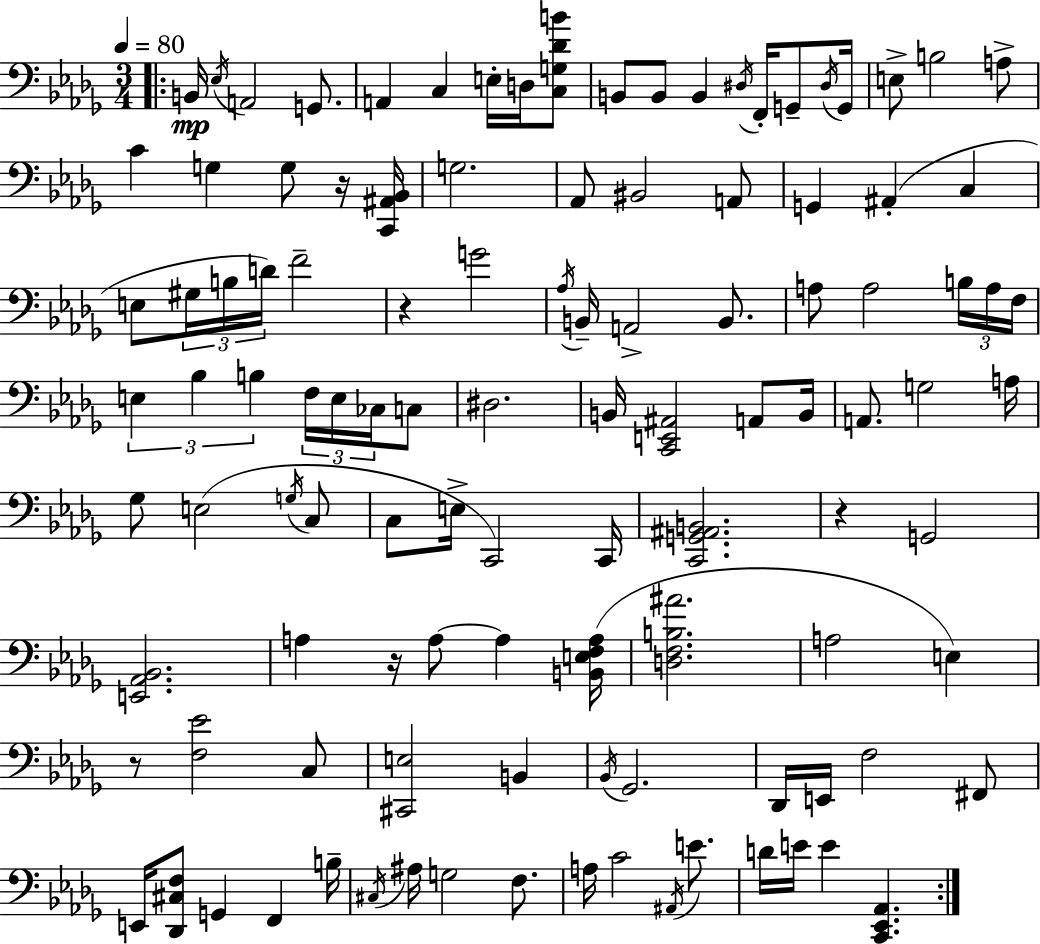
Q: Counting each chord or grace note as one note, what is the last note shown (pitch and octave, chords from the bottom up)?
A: [C2,Eb2,Ab2]